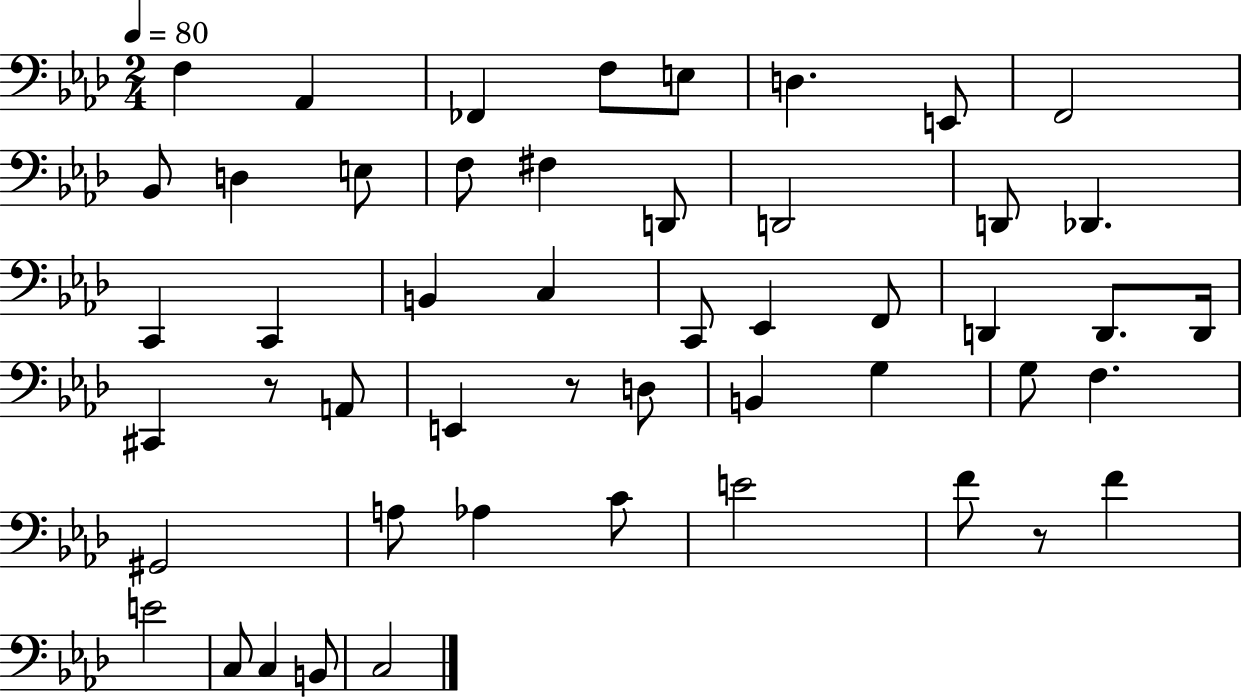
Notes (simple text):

F3/q Ab2/q Fb2/q F3/e E3/e D3/q. E2/e F2/h Bb2/e D3/q E3/e F3/e F#3/q D2/e D2/h D2/e Db2/q. C2/q C2/q B2/q C3/q C2/e Eb2/q F2/e D2/q D2/e. D2/s C#2/q R/e A2/e E2/q R/e D3/e B2/q G3/q G3/e F3/q. G#2/h A3/e Ab3/q C4/e E4/h F4/e R/e F4/q E4/h C3/e C3/q B2/e C3/h